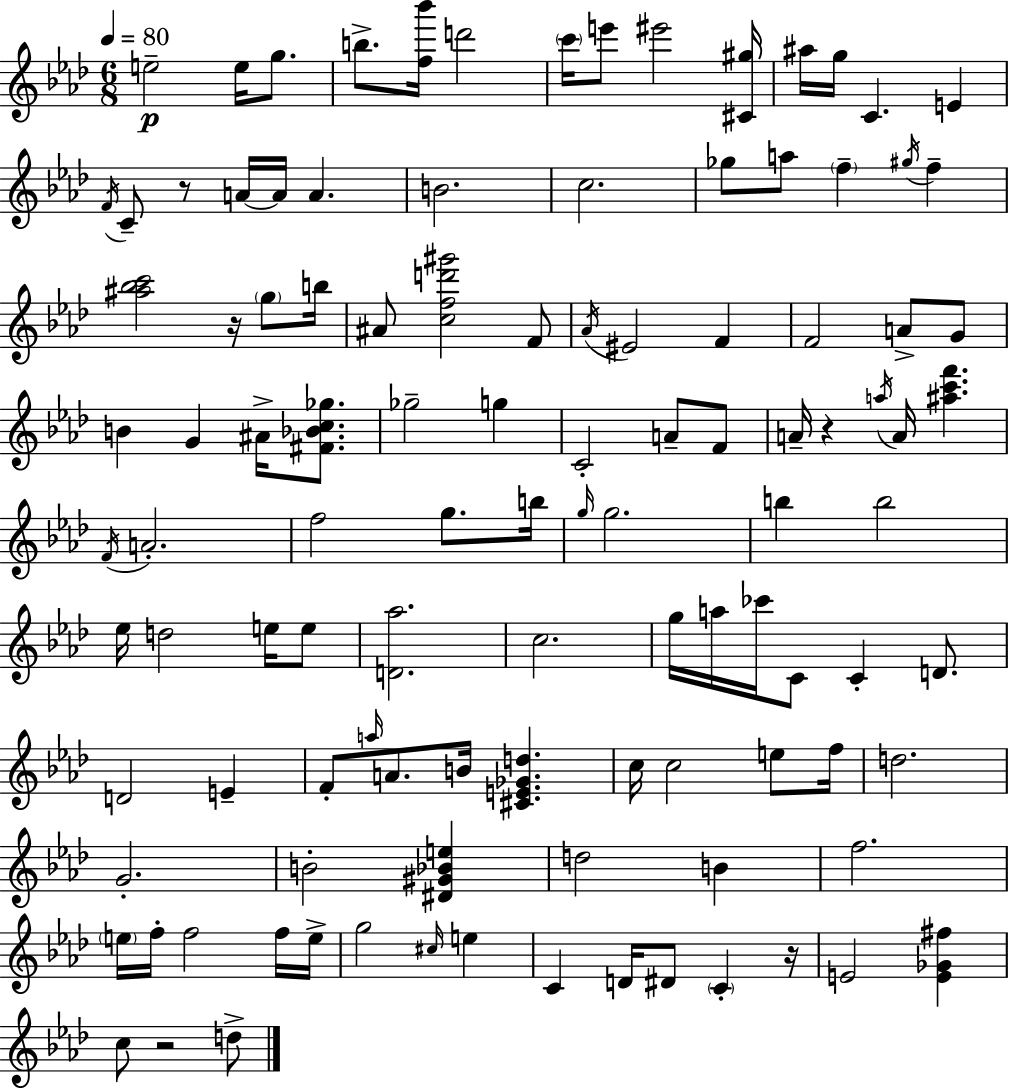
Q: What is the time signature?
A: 6/8